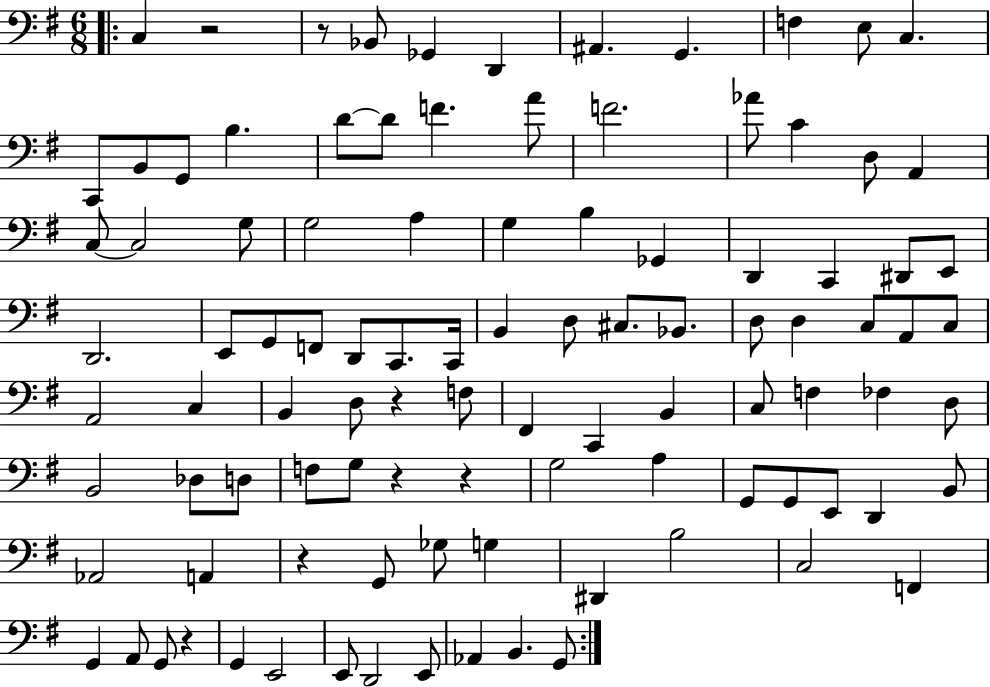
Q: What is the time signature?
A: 6/8